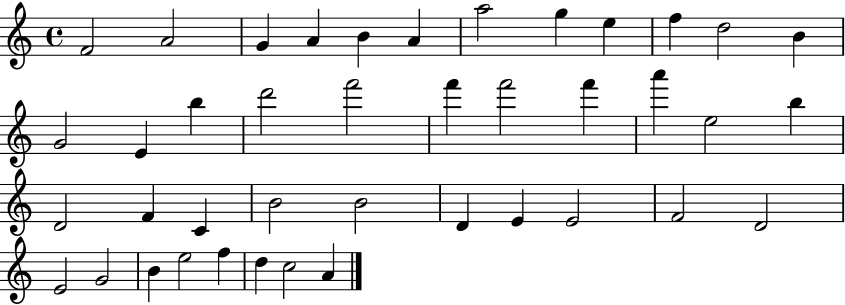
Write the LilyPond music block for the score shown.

{
  \clef treble
  \time 4/4
  \defaultTimeSignature
  \key c \major
  f'2 a'2 | g'4 a'4 b'4 a'4 | a''2 g''4 e''4 | f''4 d''2 b'4 | \break g'2 e'4 b''4 | d'''2 f'''2 | f'''4 f'''2 f'''4 | a'''4 e''2 b''4 | \break d'2 f'4 c'4 | b'2 b'2 | d'4 e'4 e'2 | f'2 d'2 | \break e'2 g'2 | b'4 e''2 f''4 | d''4 c''2 a'4 | \bar "|."
}